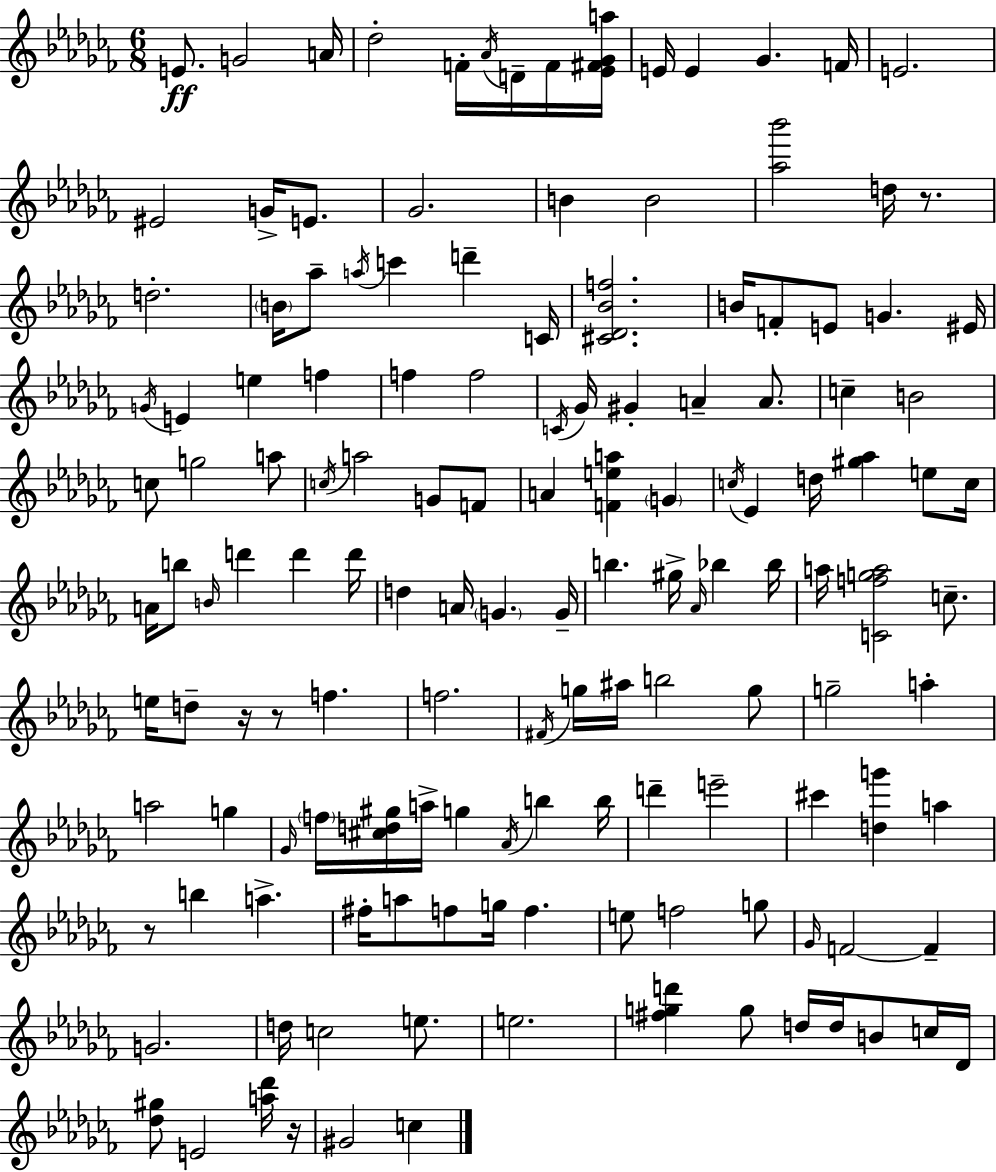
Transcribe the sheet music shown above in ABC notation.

X:1
T:
M:6/8
L:1/8
K:Abm
!ff!=E3/2 =G4 =A/2 | .d4 .=F/2 {/A/2} !tenuto!=D/2 =F/2 [E^FG=a]/2 | =E/2 =E2 G3 =F/2 | =E6 |
^E4 !accent!=G/2 =E3/2 | G6 | =B2 =B4 | [ab']4 =d/2 z3/2 |
.=d6 | =B/2 !tenuto!a {/=a/2} =c'2 !tenuto!=d'2 =C/2 | [^CDB=f]6 | =B/2 .=F =E =G3 ^E/2 |
{/=G/2} =E2 =e2 =f2 | =f2 =f4 | {/=C/2} G/2 .^G2 !tenuto!=A2 =A3/2 | !tenuto!=c2 =B4 |
=c =g4 =a | {/=c/2} =a4 =G =F | =A2 [=F=e=a]2 =G2 | {/=c/2} E2 =d/2 [^ga]2 =e =c/2 |
=A/2 =b {=B/2} =d'2 =d'2 =d'/2 | =d2 =A/2 =G3 !tenuto!=G/2 | =b3 !accent!^g/2 {A/2} _b2 _b/2 | =a/2 [=C=f=g=a]4 !tenuto!=c3/2 |
=e/2 !tenuto!=d z/2 z =f3 | =f6 | {/^F/2} =g/2 ^a/2 =b4 =g | !tenuto!=g4 .=a2 |
=a4 =g2 | {G/2} =f/2 [^c=d^g]/2 !accent!=a/2 =g2 {/_A/2} =b2 =b/2 | !tenuto!=d'2 !tenuto!=e'4 | ^c'2 [=d=g']2 =a2 |
z =b2 !accent!=a3 | .^f/2 =a =f =g/2 =f3 | =e =f4 =g | {G/2} =F4- !tenuto!=F2 |
=G6 | =d/2 =c4 =e3/2 | =e6 | [^f=g=d']2 =g =d/2 =d/2 =B =c/2 _D/2 |
[d^g] =E4 [=ad']/2 z/2 | ^G4 =c2 |]